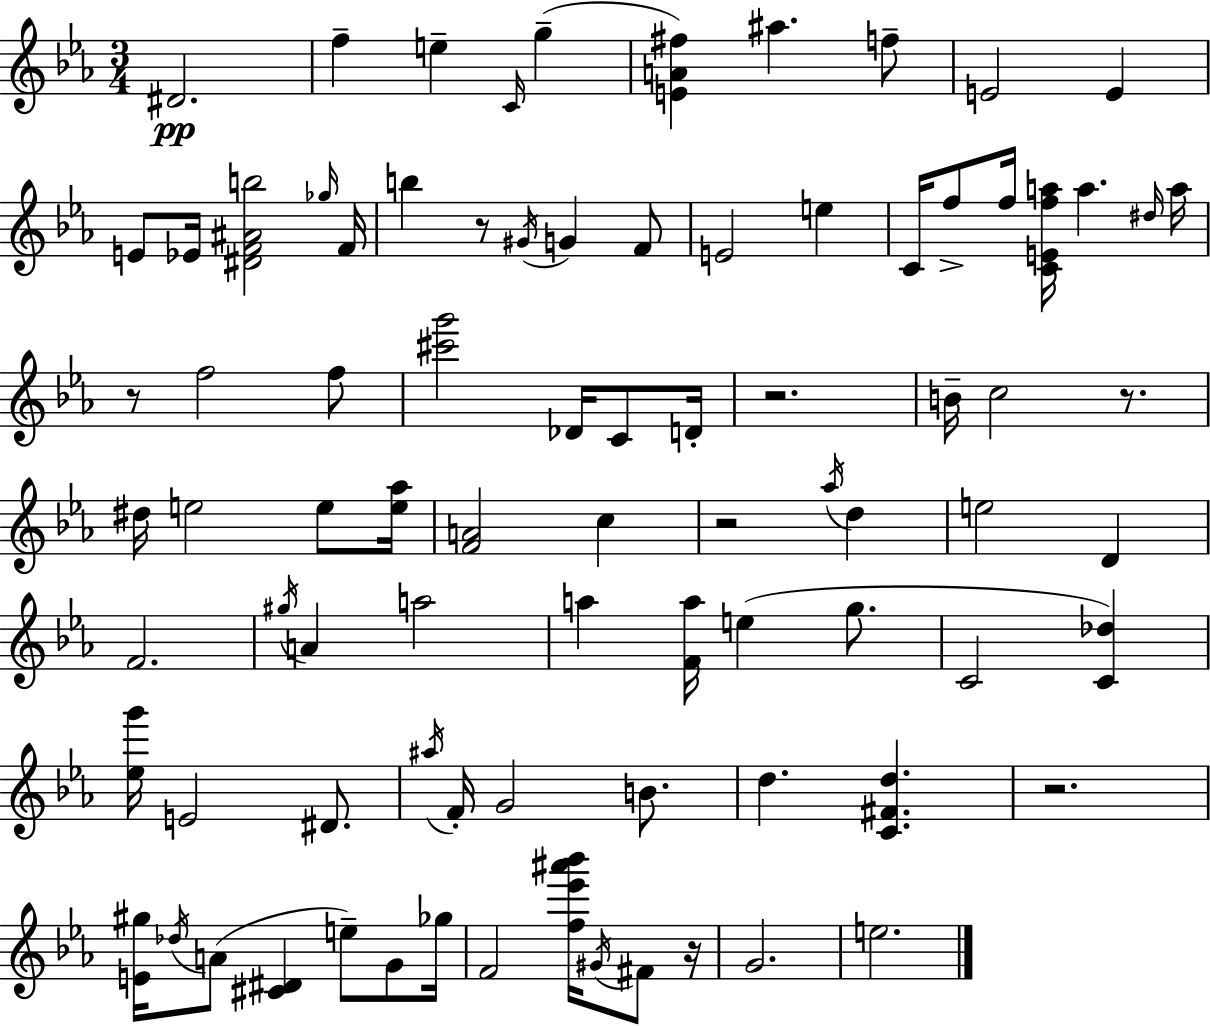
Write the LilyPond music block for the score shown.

{
  \clef treble
  \numericTimeSignature
  \time 3/4
  \key ees \major
  dis'2.\pp | f''4-- e''4-- \grace { c'16 }( g''4-- | <e' a' fis''>4) ais''4. f''8-- | e'2 e'4 | \break e'8 ees'16 <dis' f' ais' b''>2 \grace { ges''16 } f'16 | b''4 r8 \acciaccatura { gis'16 } g'4 f'8 | e'2 e''4 | c'16 f''8-> f''16 <c' e' f'' a''>16 a''4. \grace { dis''16 } a''16 | \break r8 f''2 f''8 | <cis''' g'''>2 des'16 c'8 d'16-. | r2. | b'16-- c''2 r8. | \break dis''16 e''2 e''8 <e'' aes''>16 | <f' a'>2 c''4 | r2 \acciaccatura { aes''16 } d''4 | e''2 d'4 | \break f'2. | \acciaccatura { gis''16 } a'4 a''2 | a''4 <f' a''>16 e''4( g''8. | c'2 <c' des''>4) | \break <ees'' g'''>16 e'2 dis'8. | \acciaccatura { ais''16 } f'16-. g'2 b'8. | d''4. <c' fis' d''>4. | r2. | \break <e' gis''>16 \acciaccatura { des''16 } a'8( <cis' dis'>4 e''8--) g'8 ges''16 | f'2 <f'' ees''' ais''' bes'''>16 \acciaccatura { gis'16 } fis'8 r16 | g'2. | e''2. | \break \bar "|."
}